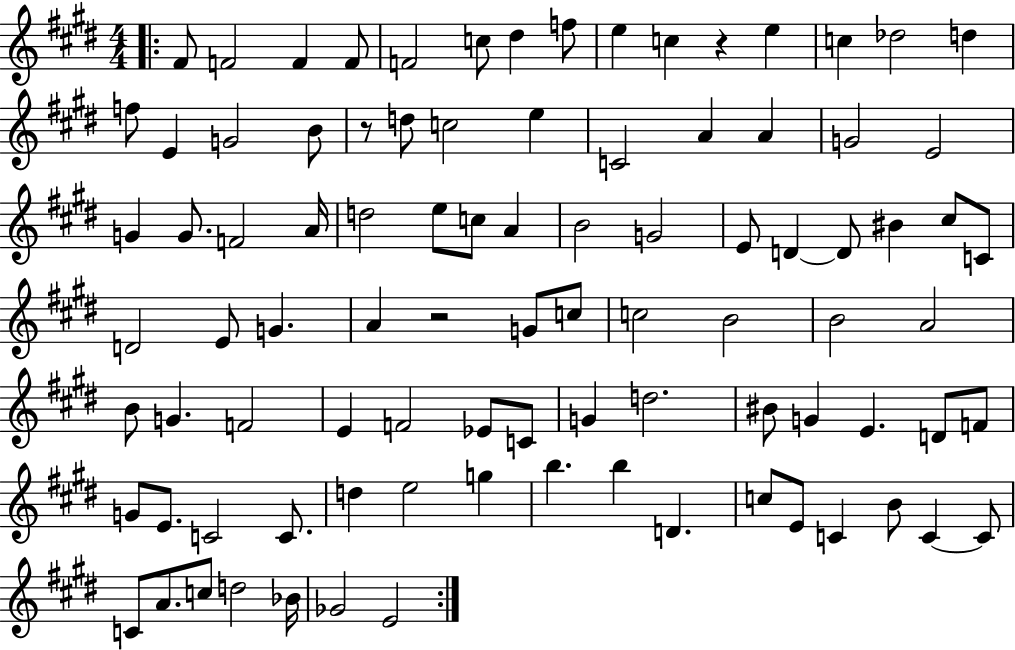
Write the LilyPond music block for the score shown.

{
  \clef treble
  \numericTimeSignature
  \time 4/4
  \key e \major
  \repeat volta 2 { \bar ".|:" fis'8 f'2 f'4 f'8 | f'2 c''8 dis''4 f''8 | e''4 c''4 r4 e''4 | c''4 des''2 d''4 | \break f''8 e'4 g'2 b'8 | r8 d''8 c''2 e''4 | c'2 a'4 a'4 | g'2 e'2 | \break g'4 g'8. f'2 a'16 | d''2 e''8 c''8 a'4 | b'2 g'2 | e'8 d'4~ d'8 bis'4 cis''8 c'8 | \break d'2 e'8 g'4. | a'4 r2 g'8 c''8 | c''2 b'2 | b'2 a'2 | \break b'8 g'4. f'2 | e'4 f'2 ees'8 c'8 | g'4 d''2. | bis'8 g'4 e'4. d'8 f'8 | \break g'8 e'8. c'2 c'8. | d''4 e''2 g''4 | b''4. b''4 d'4. | c''8 e'8 c'4 b'8 c'4~ c'8 | \break c'8 a'8. c''8 d''2 bes'16 | ges'2 e'2 | }
}